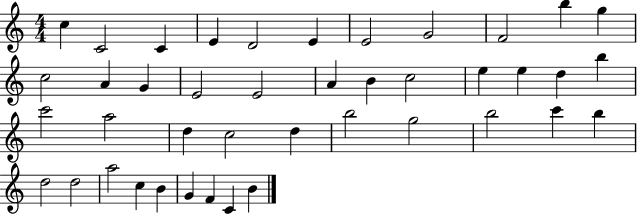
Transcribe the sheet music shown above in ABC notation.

X:1
T:
M:4/4
L:1/8
K:C
c2 C4 C2 | E2 D4 E2 | E4 G4 | F4 b2 g2 |
c4 A2 G2 | E4 E4 | A2 B2 c4 | e2 e2 d2 b2 |
c'4 a4 | d2 c4 d2 | b4 g4 | b4 c'2 b2 |
d4 d4 | a4 c2 B2 | G2 F2 C2 B2 |]